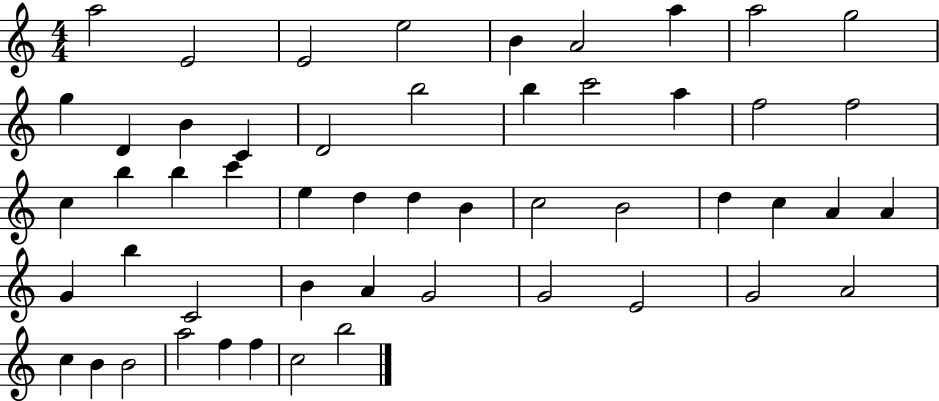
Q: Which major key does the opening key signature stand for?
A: C major